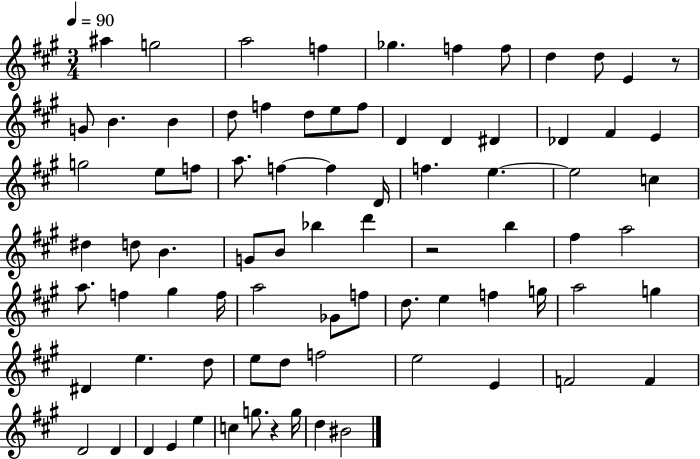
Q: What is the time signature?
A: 3/4